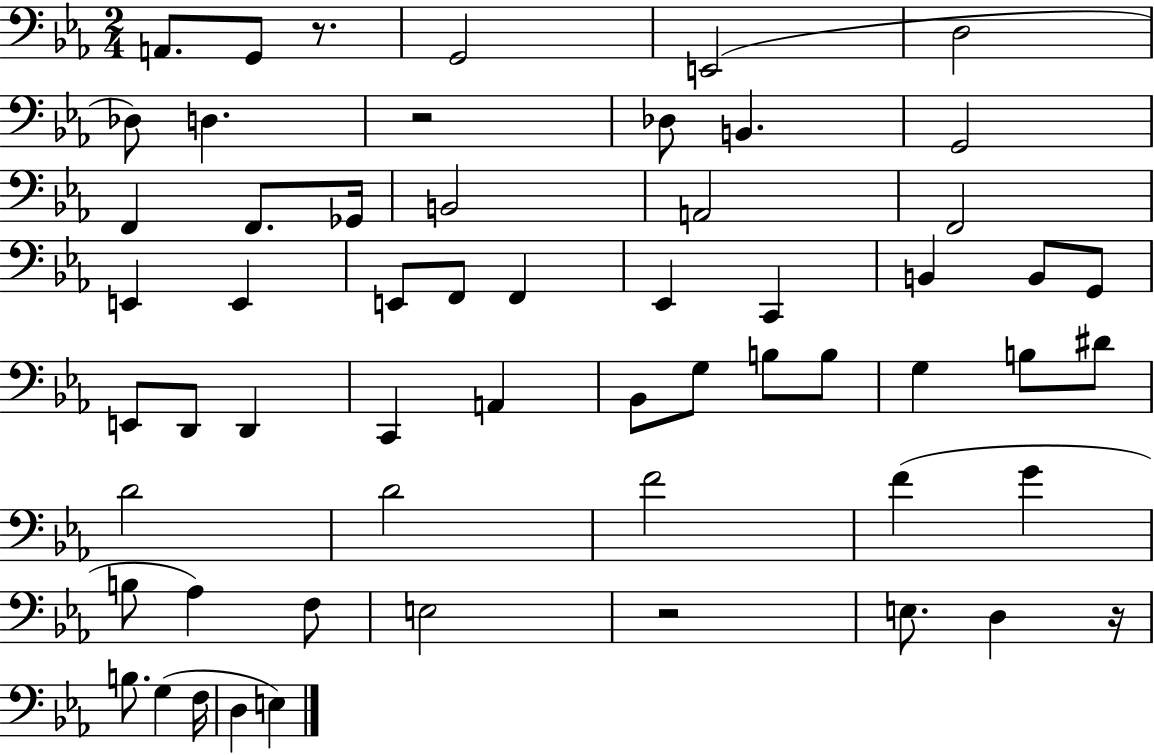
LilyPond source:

{
  \clef bass
  \numericTimeSignature
  \time 2/4
  \key ees \major
  a,8. g,8 r8. | g,2 | e,2( | d2 | \break des8) d4. | r2 | des8 b,4. | g,2 | \break f,4 f,8. ges,16 | b,2 | a,2 | f,2 | \break e,4 e,4 | e,8 f,8 f,4 | ees,4 c,4 | b,4 b,8 g,8 | \break e,8 d,8 d,4 | c,4 a,4 | bes,8 g8 b8 b8 | g4 b8 dis'8 | \break d'2 | d'2 | f'2 | f'4( g'4 | \break b8 aes4) f8 | e2 | r2 | e8. d4 r16 | \break b8. g4( f16 | d4 e4) | \bar "|."
}